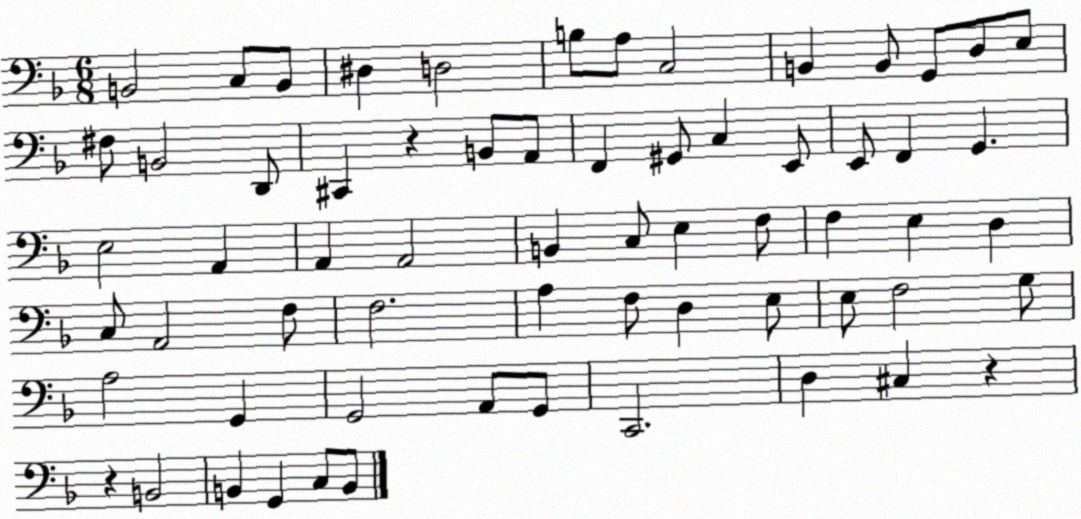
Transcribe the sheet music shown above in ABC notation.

X:1
T:
M:6/8
L:1/8
K:F clef=bass
=B,,4 C, =B,, | ^D,2 =D,4 | =B, A, C,4 | =B,,2 =B,, G,, D, E, |
^F, =B,,4 D,, | ^C,,2 z2 =B,, A,, | F,,2 ^G,, C,2 E,, | E,, F,,2 G,,3 |
E,4 A,,2 | A,,2 A,,4 | =B,,2 C, E,2 F, | F,2 E,2 D,2 |
C, A,,4 F, | F,6 | A,2 F, D,2 E, | E, F,4 G, |
A,4 G,,2 | G,,4 A,, G,, | C,,6 | D,2 ^C,2 z2 |
z2 =B,,4 | =B,,2 G,,2 C, =B,, |]